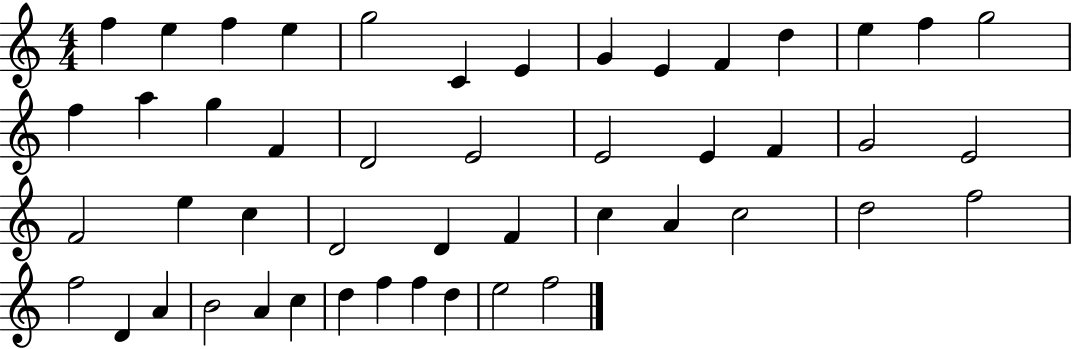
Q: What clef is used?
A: treble